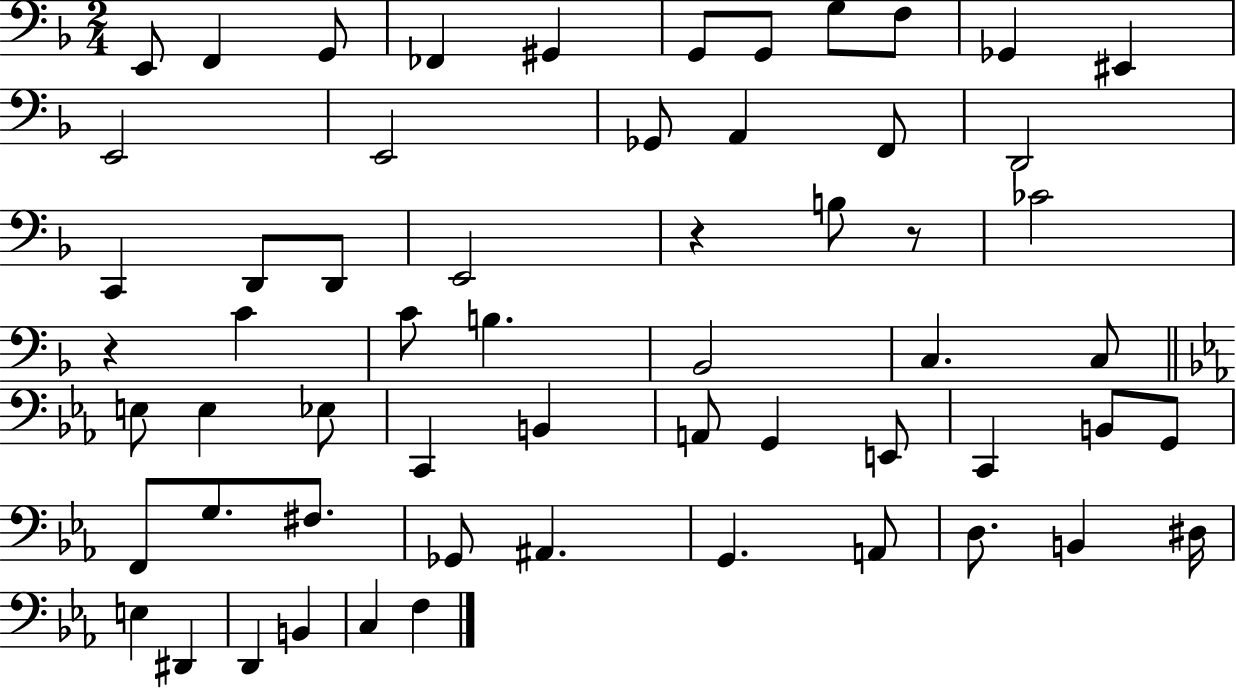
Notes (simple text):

E2/e F2/q G2/e Fb2/q G#2/q G2/e G2/e G3/e F3/e Gb2/q E#2/q E2/h E2/h Gb2/e A2/q F2/e D2/h C2/q D2/e D2/e E2/h R/q B3/e R/e Cb4/h R/q C4/q C4/e B3/q. Bb2/h C3/q. C3/e E3/e E3/q Eb3/e C2/q B2/q A2/e G2/q E2/e C2/q B2/e G2/e F2/e G3/e. F#3/e. Gb2/e A#2/q. G2/q. A2/e D3/e. B2/q D#3/s E3/q D#2/q D2/q B2/q C3/q F3/q